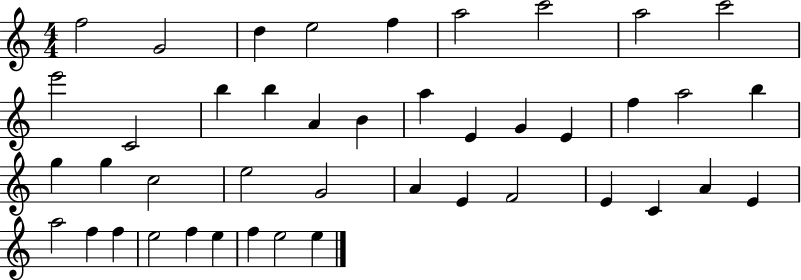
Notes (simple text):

F5/h G4/h D5/q E5/h F5/q A5/h C6/h A5/h C6/h E6/h C4/h B5/q B5/q A4/q B4/q A5/q E4/q G4/q E4/q F5/q A5/h B5/q G5/q G5/q C5/h E5/h G4/h A4/q E4/q F4/h E4/q C4/q A4/q E4/q A5/h F5/q F5/q E5/h F5/q E5/q F5/q E5/h E5/q